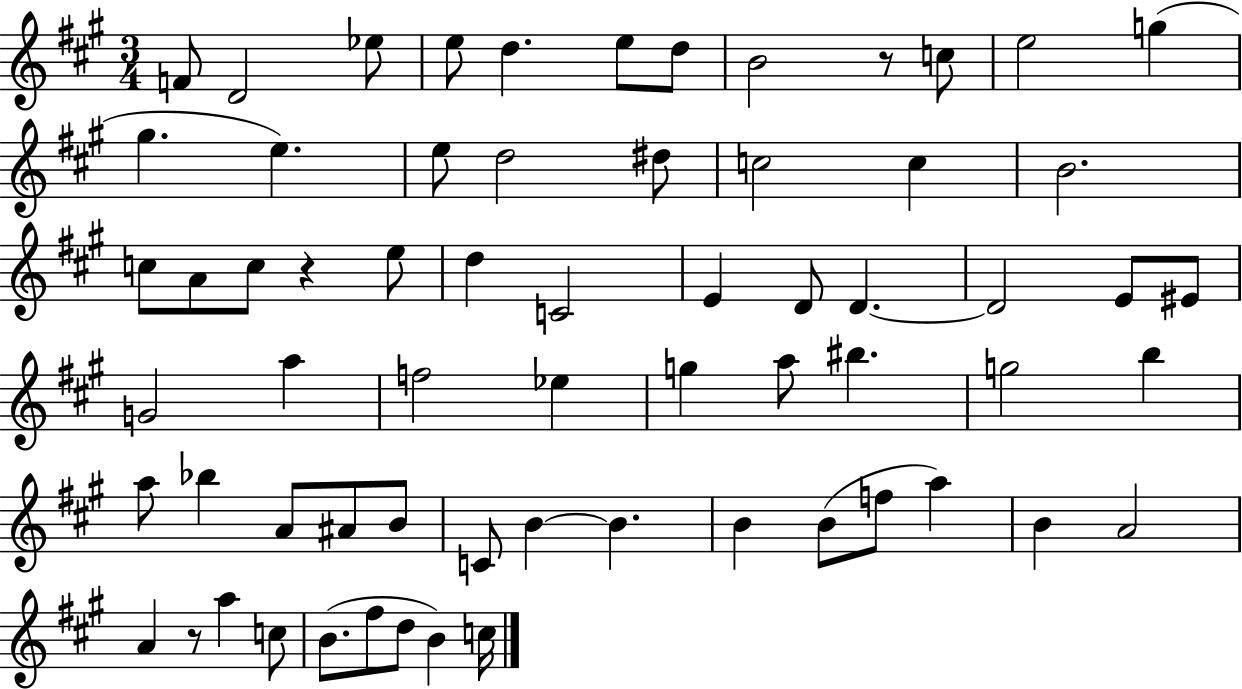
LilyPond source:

{
  \clef treble
  \numericTimeSignature
  \time 3/4
  \key a \major
  f'8 d'2 ees''8 | e''8 d''4. e''8 d''8 | b'2 r8 c''8 | e''2 g''4( | \break gis''4. e''4.) | e''8 d''2 dis''8 | c''2 c''4 | b'2. | \break c''8 a'8 c''8 r4 e''8 | d''4 c'2 | e'4 d'8 d'4.~ | d'2 e'8 eis'8 | \break g'2 a''4 | f''2 ees''4 | g''4 a''8 bis''4. | g''2 b''4 | \break a''8 bes''4 a'8 ais'8 b'8 | c'8 b'4~ b'4. | b'4 b'8( f''8 a''4) | b'4 a'2 | \break a'4 r8 a''4 c''8 | b'8.( fis''8 d''8 b'4) c''16 | \bar "|."
}